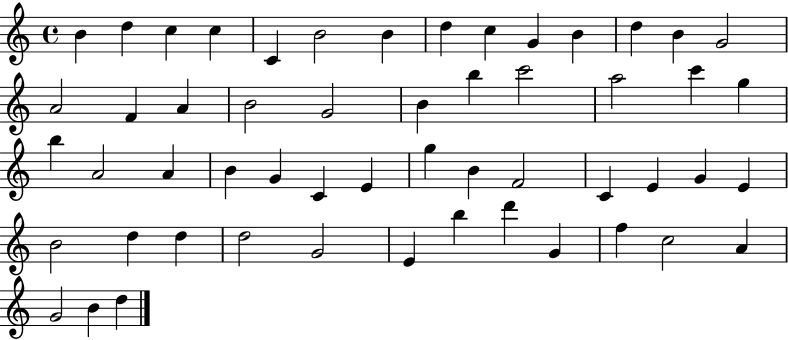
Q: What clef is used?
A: treble